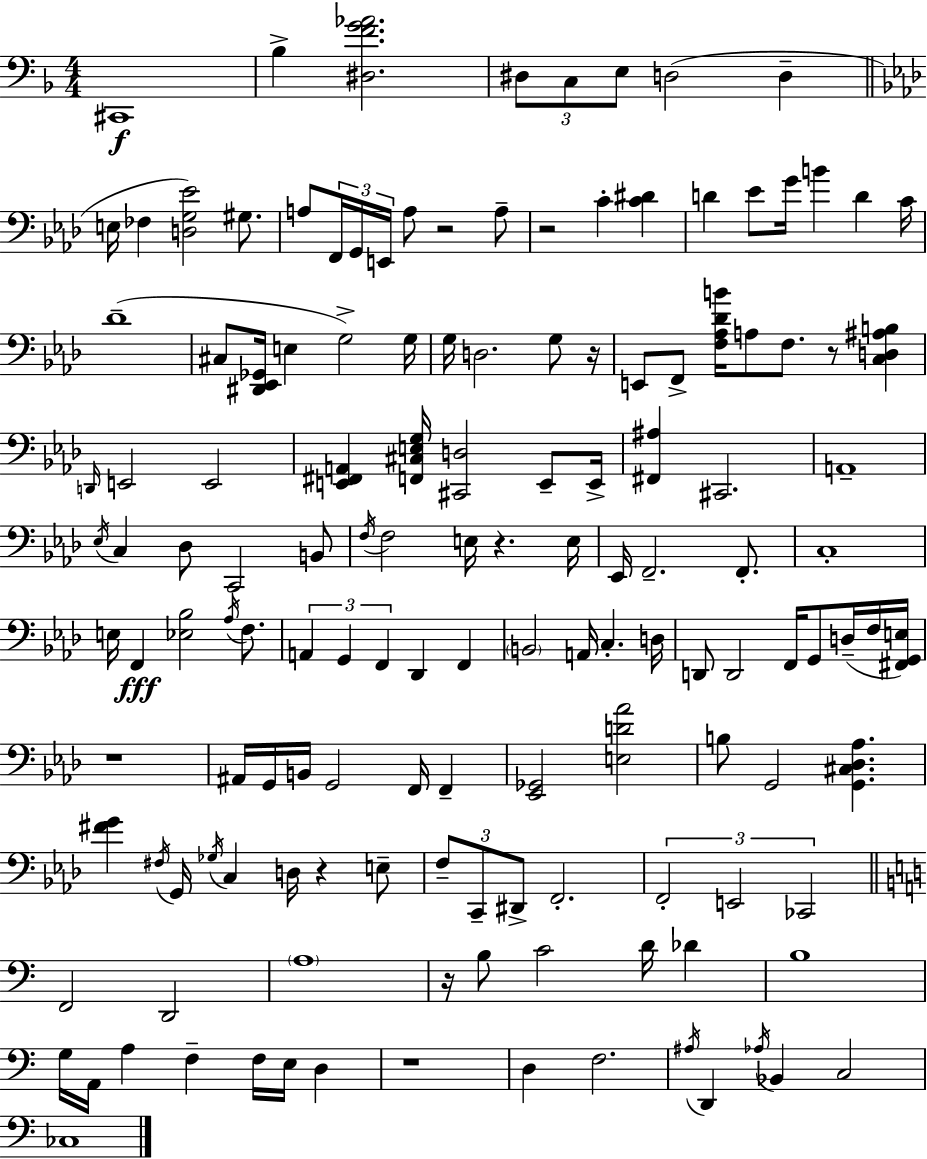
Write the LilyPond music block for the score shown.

{
  \clef bass
  \numericTimeSignature
  \time 4/4
  \key f \major
  cis,1\f | bes4-> <dis f' g' aes'>2. | \tuplet 3/2 { dis8 c8 e8 } d2( d4-- | \bar "||" \break \key aes \major e16 fes4 <d g ees'>2) gis8. | a8 \tuplet 3/2 { f,16 g,16 e,16 } a8 r2 a8-- | r2 c'4-. <c' dis'>4 | d'4 ees'8 g'16 b'4 d'4 c'16 | \break des'1--( | cis8 <dis, ees, ges,>16 e4 g2->) g16 | g16 d2. g8 r16 | e,8 f,8-> <f aes des' b'>16 a8 f8. r8 <c d ais b>4 | \break \grace { d,16 } e,2 e,2 | <e, fis, a,>4 <f, cis e g>16 <cis, d>2 e,8-- e,16-> | <fis, ais>4 cis,2. | a,1-- | \break \acciaccatura { ees16 } c4 des8 c,2 b,8 | \acciaccatura { f16 } f2 e16 r4. e16 | ees,16 f,2.-- f,8.-. | c1-. | \break e16 f,4\fff <ees bes>2 \acciaccatura { aes16 } f8. | \tuplet 3/2 { a,4 g,4 f,4 } des,4 f,4 | \parenthesize b,2 a,16 c4.-. d16 | d,8 d,2 f,16 g,8 d16--( f16 <fis, g, e>16) | \break r1 | ais,16 g,16 b,16 g,2 f,16 f,4-- | <ees, ges,>2 <e d' aes'>2 | b8 g,2 <g, cis des aes>4. | \break <fis' g'>4 \acciaccatura { fis16 } g,16 \acciaccatura { ges16 } c4 d16 r4 e8-- | \tuplet 3/2 { f8-- c,8-- dis,8-> } f,2.-. | \tuplet 3/2 { f,2-. e,2 ces,2 } | \bar "||" \break \key c \major f,2 d,2 | \parenthesize a1 | r16 b8 c'2 d'16 des'4 | b1 | \break g16 a,16 a4 f4-- f16 e16 d4 | r1 | d4 f2. | \acciaccatura { ais16 } d,4 \acciaccatura { aes16 } bes,4 c2 | \break ces1 | \bar "|."
}